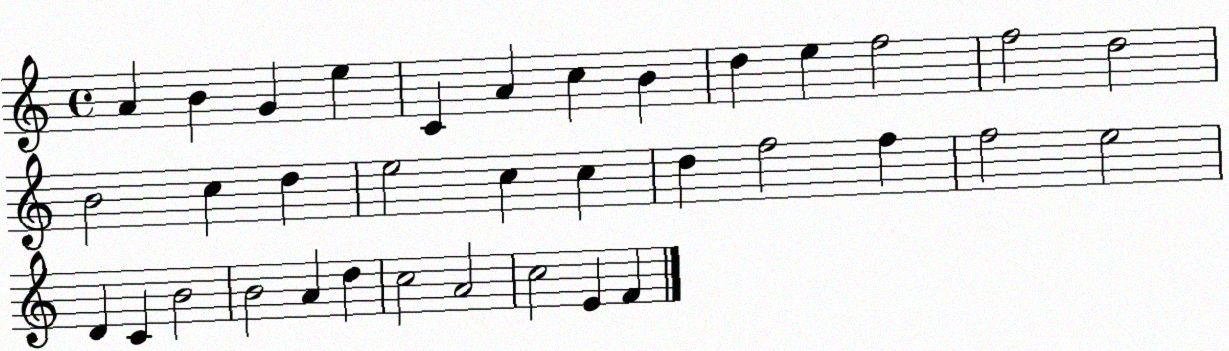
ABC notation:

X:1
T:
M:C
L:1/8
K:C
A2 B2 G2 e2 | C2 A2 c2 B2 | d2 e2 f4 | f4 d4 |
B4 c2 d2 | e4 c2 c2 | d2 f4 f2 | f4 e4 |
D2 C2 B4 | B4 A2 d2 | c4 A4 | c4 E2 F2 |]